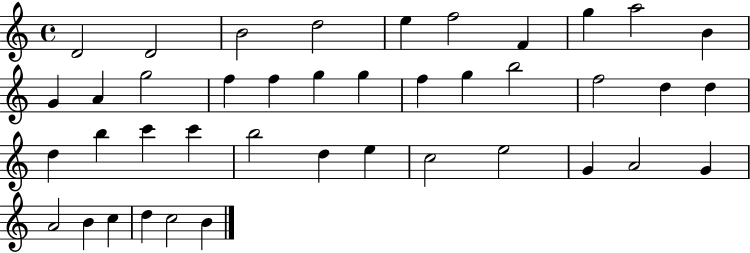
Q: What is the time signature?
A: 4/4